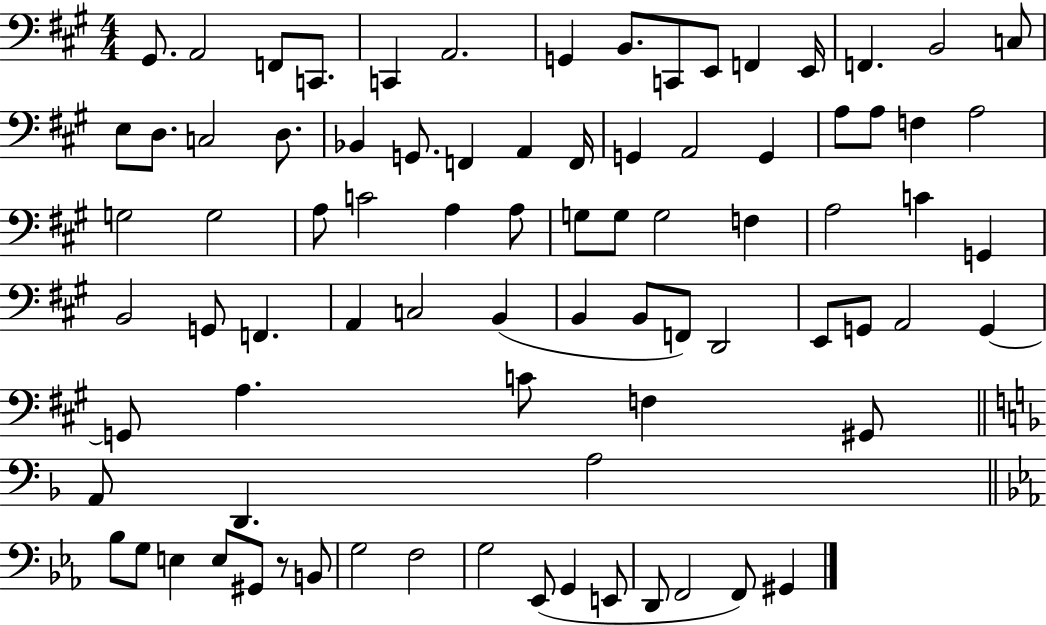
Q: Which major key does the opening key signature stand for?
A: A major